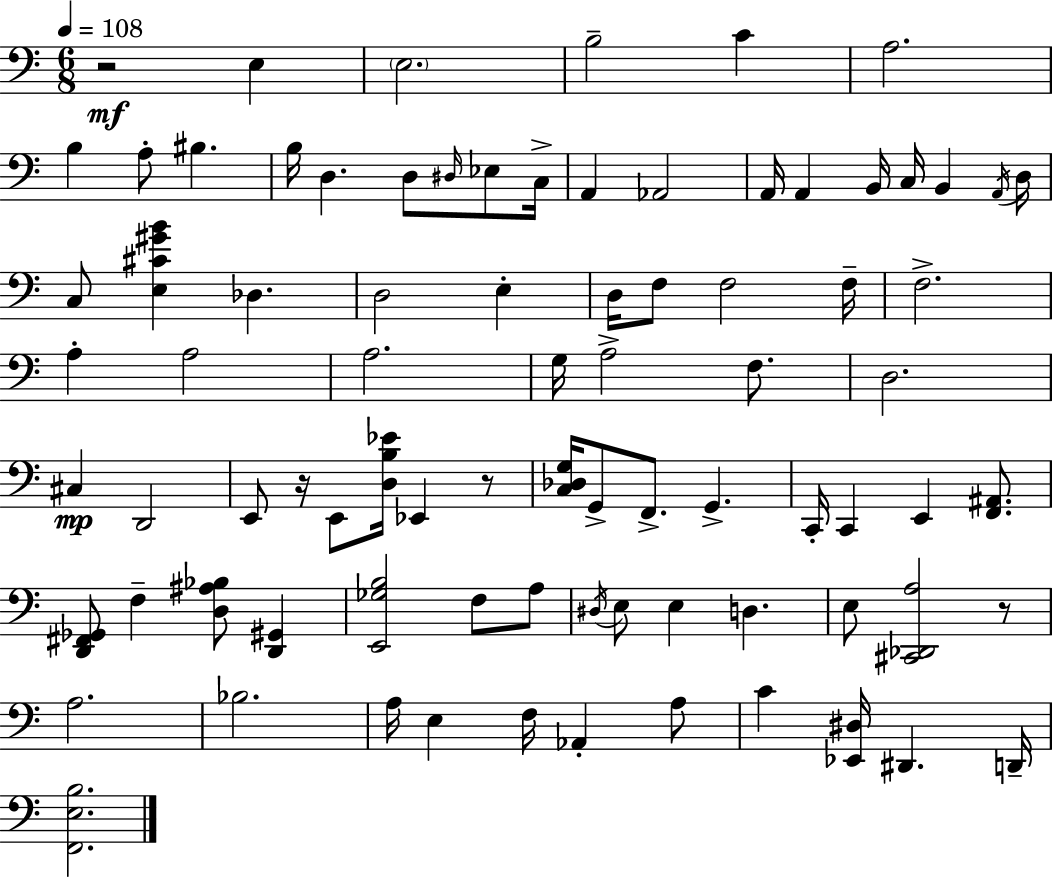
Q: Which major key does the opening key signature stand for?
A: C major